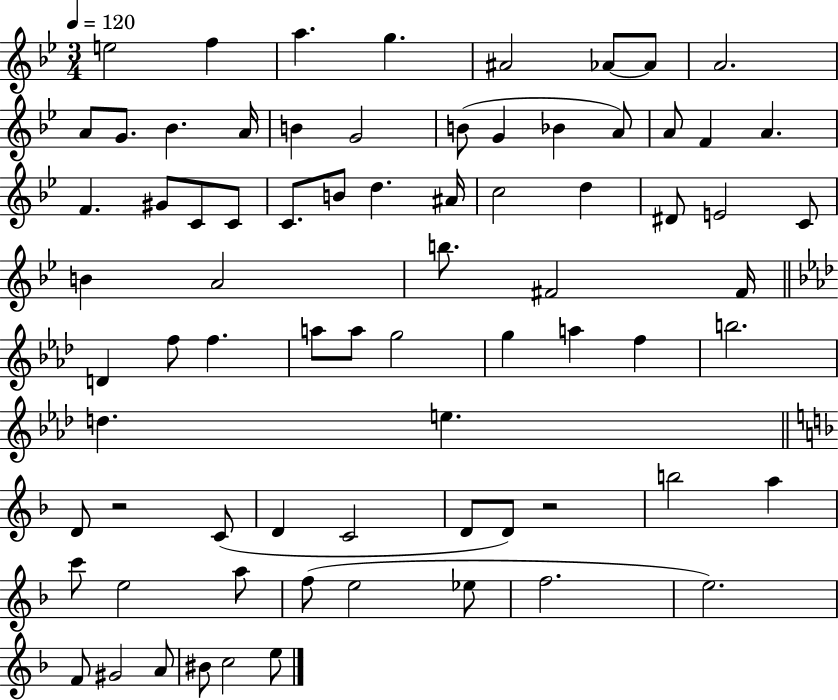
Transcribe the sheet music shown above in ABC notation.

X:1
T:
M:3/4
L:1/8
Q:1/4=120
K:Bb
=e4 f2 | a3 g3 | ^A4 _A- _A | A6 |
A G3/2 B3 A/2 | =B2 G4 | (=B G2 _B2 A) | A F2 A3 |
F3 ^G C C | C3/2 =B d3 ^A/2 | c4 d2 | ^D =E4 C |
=B2 A4 | =b3/2 ^F4 ^F/2 ||
K:Ab
=D2 f f3 | =a =a g4 | g2 =a2 f2 | =b6 |
=d3 =e3 ||
K:Dm
D z4 (C | D2 C4 | D D) z4 | =b4 a2 |
c' e4 a | (f e4 _e | f6 | e6) |
F ^G4 A | ^B c4 e |]